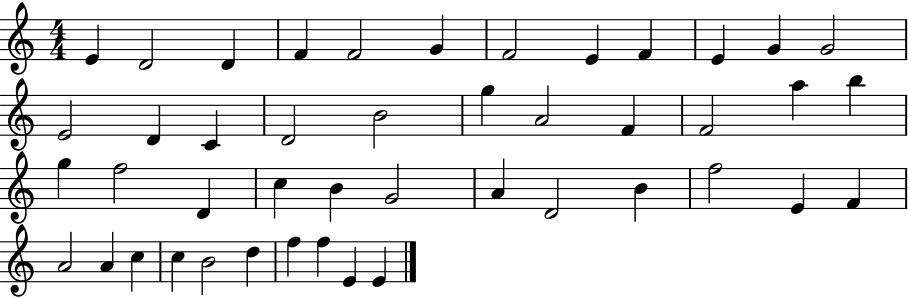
X:1
T:
M:4/4
L:1/8
K:C
E2 D4 D2 | F2 F4 G2 | F4 E2 F2 | E2 G2 G4 |
E4 D2 C2 | D4 B4 | g2 A4 F2 | F4 a2 b2 |
g2 f4 D2 | c2 B2 G4 | A2 D4 B2 | f4 E2 F2 |
A4 A2 c2 | c2 B4 d2 | f2 f2 E2 E2 |]